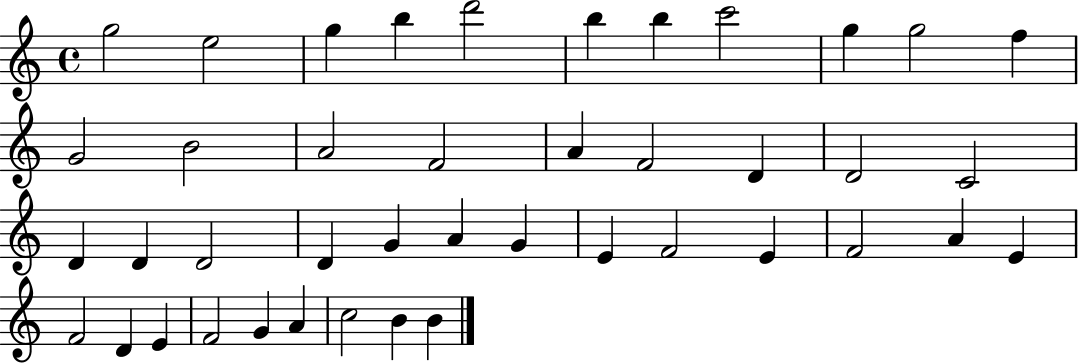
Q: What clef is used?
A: treble